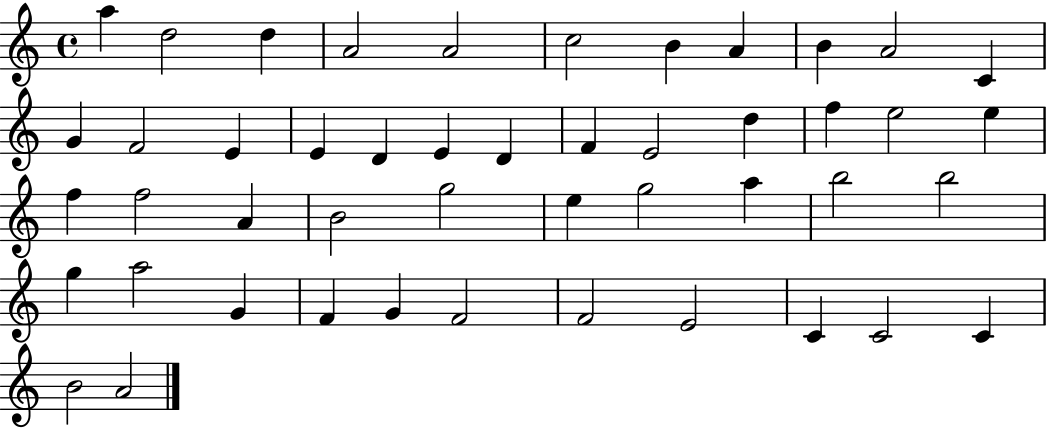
X:1
T:
M:C
L:1/8
K:C
a2 d4 d2 | A4 A4 | c4 B2 A2 | B2 A4 C2 |
G2 F4 E2 | E2 D2 E2 D2 | F2 E4 d2 | f2 e4 e2 |
f2 f4 A2 | B4 g4 | e2 g4 a2 | b4 b4 |
g2 a4 G2 | F2 G2 F4 | F4 E4 | C2 C4 C2 |
B4 A4 |]